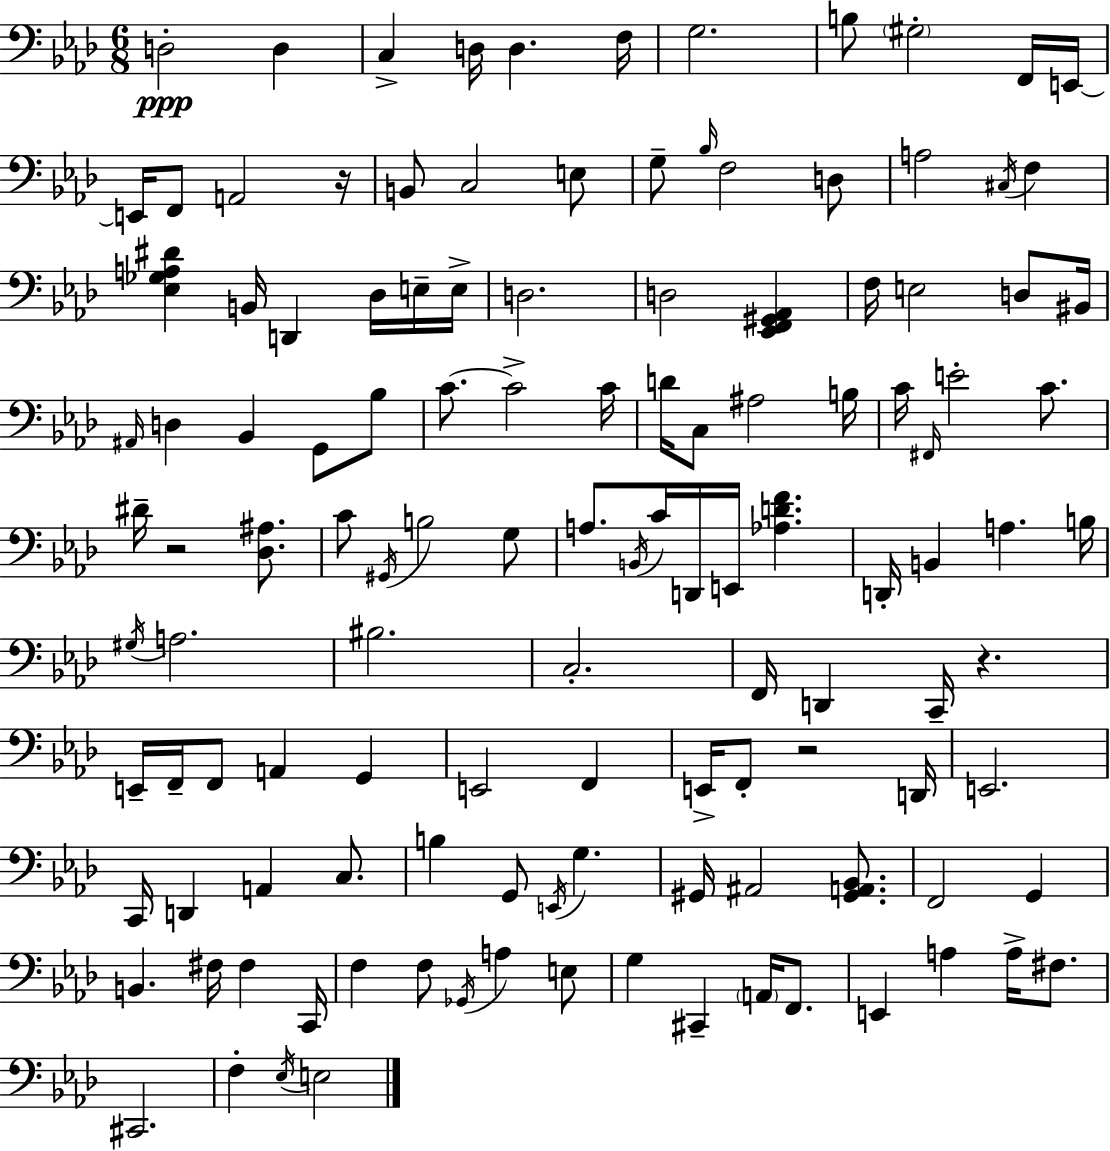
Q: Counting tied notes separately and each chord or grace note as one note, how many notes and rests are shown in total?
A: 125